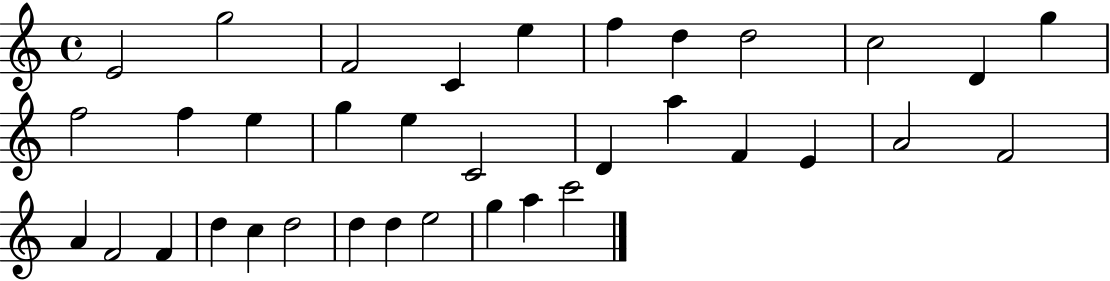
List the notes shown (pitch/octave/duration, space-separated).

E4/h G5/h F4/h C4/q E5/q F5/q D5/q D5/h C5/h D4/q G5/q F5/h F5/q E5/q G5/q E5/q C4/h D4/q A5/q F4/q E4/q A4/h F4/h A4/q F4/h F4/q D5/q C5/q D5/h D5/q D5/q E5/h G5/q A5/q C6/h